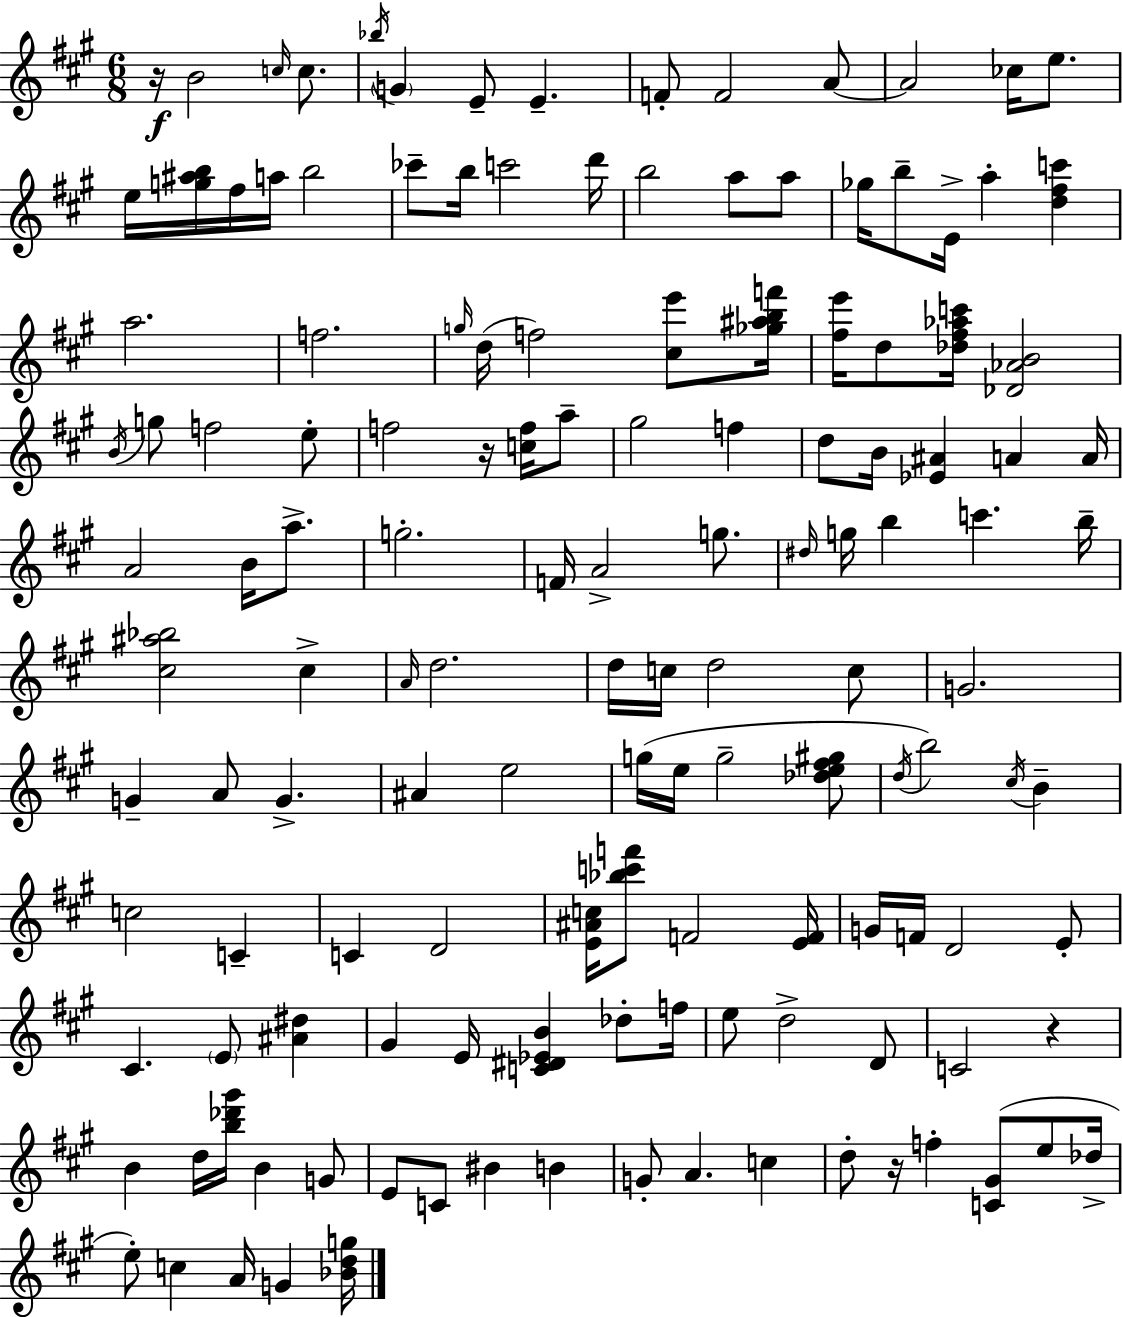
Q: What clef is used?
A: treble